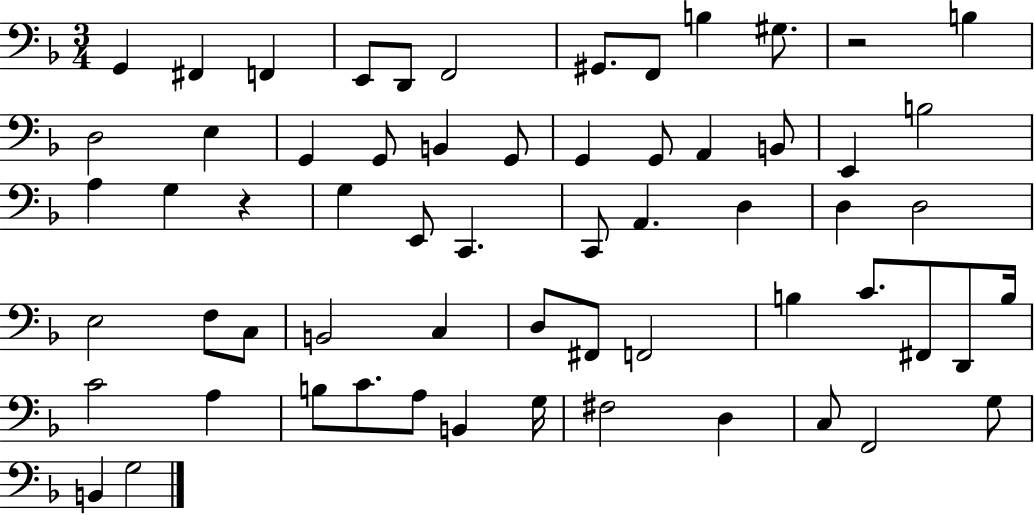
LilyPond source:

{
  \clef bass
  \numericTimeSignature
  \time 3/4
  \key f \major
  g,4 fis,4 f,4 | e,8 d,8 f,2 | gis,8. f,8 b4 gis8. | r2 b4 | \break d2 e4 | g,4 g,8 b,4 g,8 | g,4 g,8 a,4 b,8 | e,4 b2 | \break a4 g4 r4 | g4 e,8 c,4. | c,8 a,4. d4 | d4 d2 | \break e2 f8 c8 | b,2 c4 | d8 fis,8 f,2 | b4 c'8. fis,8 d,8 b16 | \break c'2 a4 | b8 c'8. a8 b,4 g16 | fis2 d4 | c8 f,2 g8 | \break b,4 g2 | \bar "|."
}